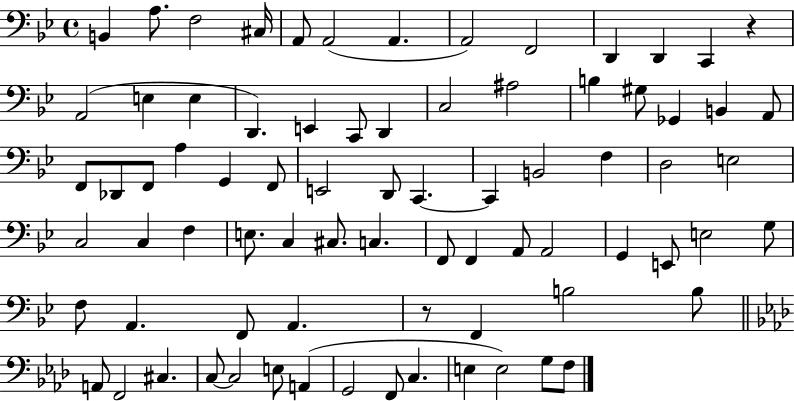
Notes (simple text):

B2/q A3/e. F3/h C#3/s A2/e A2/h A2/q. A2/h F2/h D2/q D2/q C2/q R/q A2/h E3/q E3/q D2/q. E2/q C2/e D2/q C3/h A#3/h B3/q G#3/e Gb2/q B2/q A2/e F2/e Db2/e F2/e A3/q G2/q F2/e E2/h D2/e C2/q. C2/q B2/h F3/q D3/h E3/h C3/h C3/q F3/q E3/e. C3/q C#3/e. C3/q. F2/e F2/q A2/e A2/h G2/q E2/e E3/h G3/e F3/e A2/q. F2/e A2/q. R/e F2/q B3/h B3/e A2/e F2/h C#3/q. C3/e C3/h E3/e A2/q G2/h F2/e C3/q. E3/q E3/h G3/e F3/e